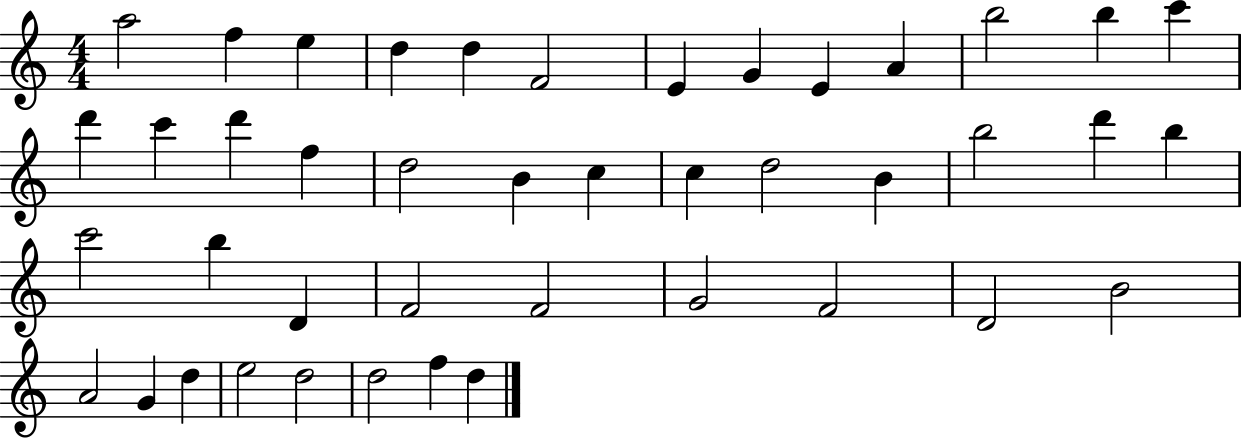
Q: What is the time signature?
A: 4/4